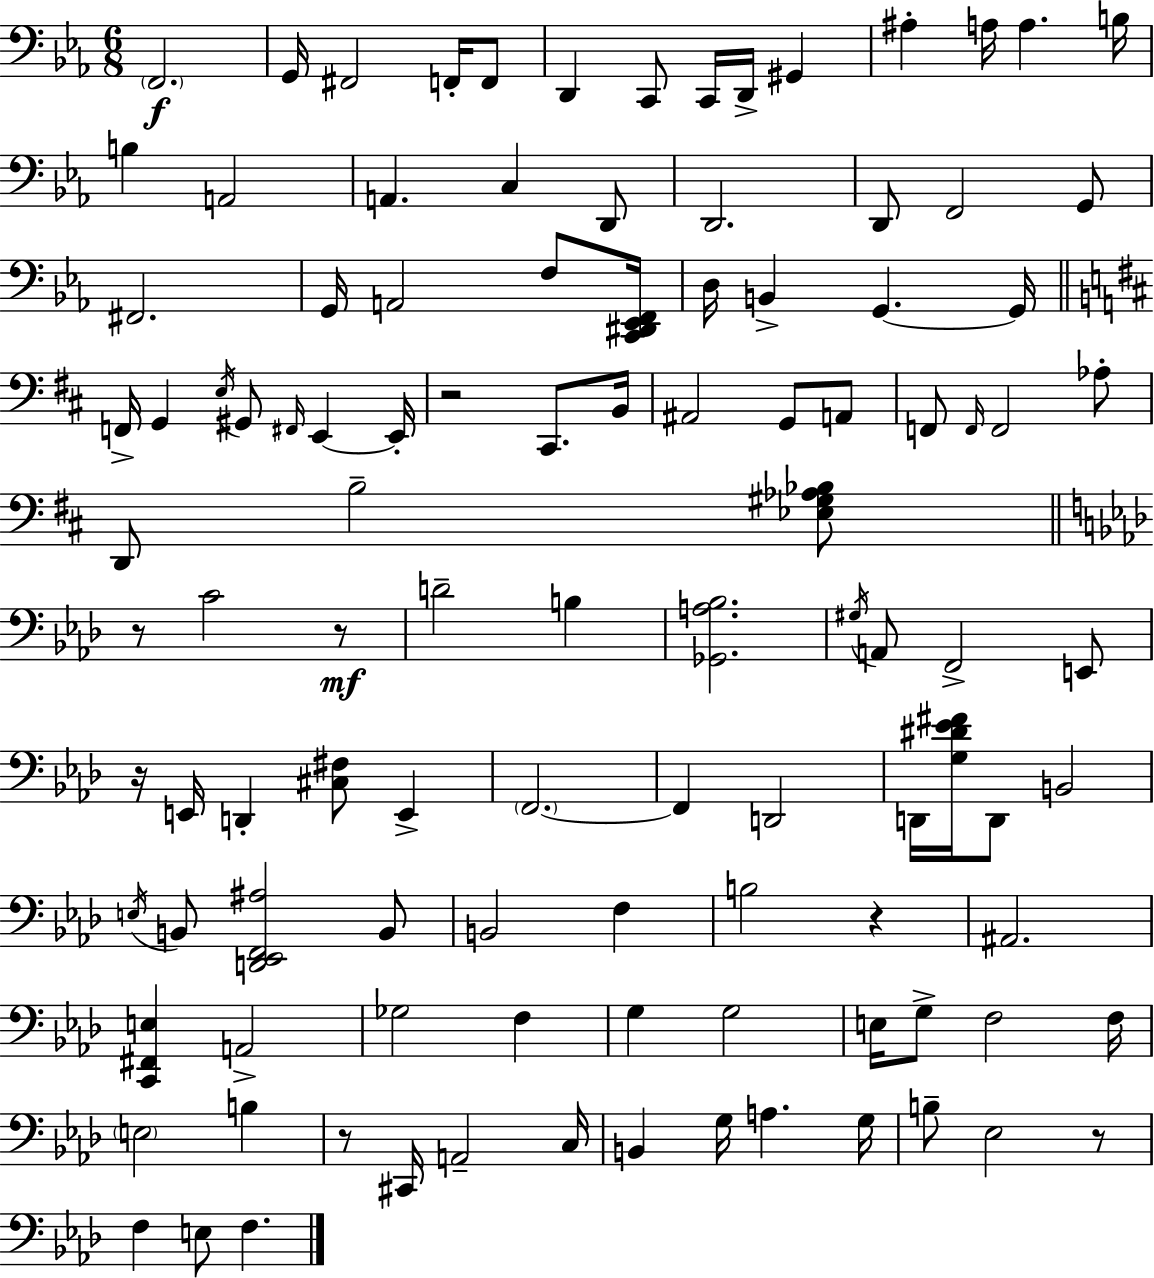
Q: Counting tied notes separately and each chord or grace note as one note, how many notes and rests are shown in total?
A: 109